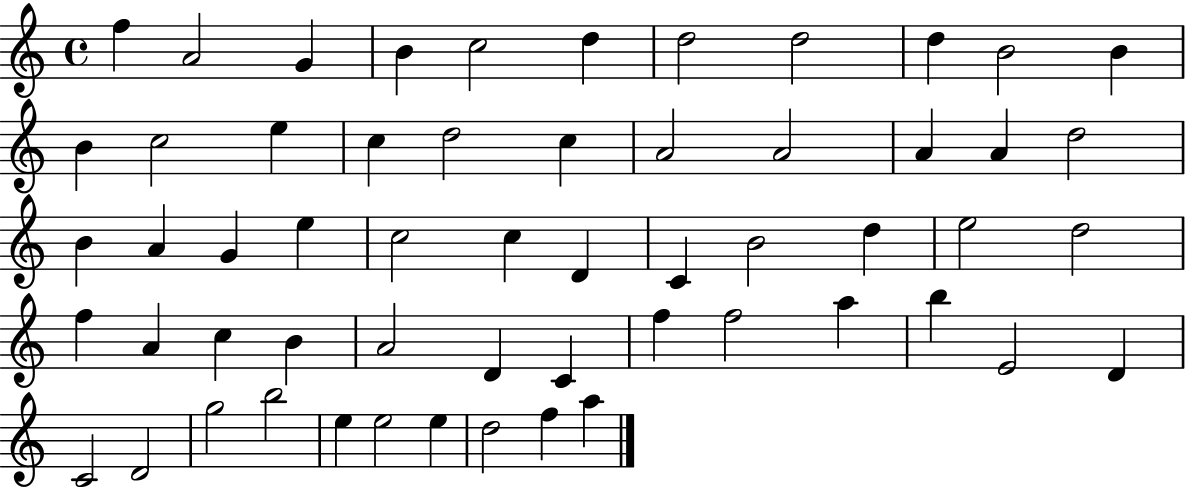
F5/q A4/h G4/q B4/q C5/h D5/q D5/h D5/h D5/q B4/h B4/q B4/q C5/h E5/q C5/q D5/h C5/q A4/h A4/h A4/q A4/q D5/h B4/q A4/q G4/q E5/q C5/h C5/q D4/q C4/q B4/h D5/q E5/h D5/h F5/q A4/q C5/q B4/q A4/h D4/q C4/q F5/q F5/h A5/q B5/q E4/h D4/q C4/h D4/h G5/h B5/h E5/q E5/h E5/q D5/h F5/q A5/q